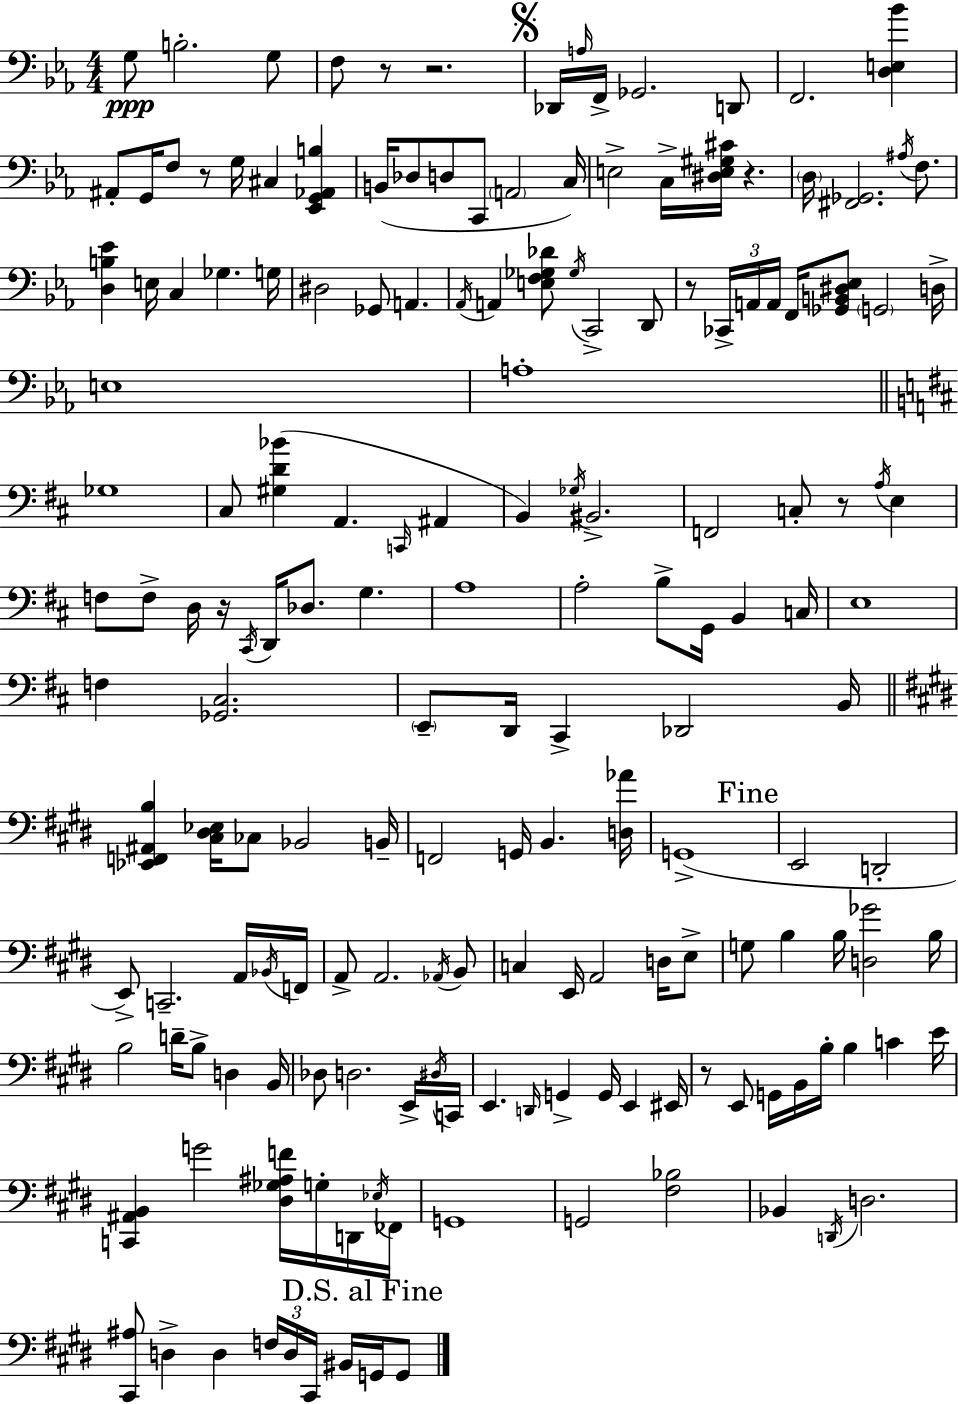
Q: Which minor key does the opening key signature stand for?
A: C minor